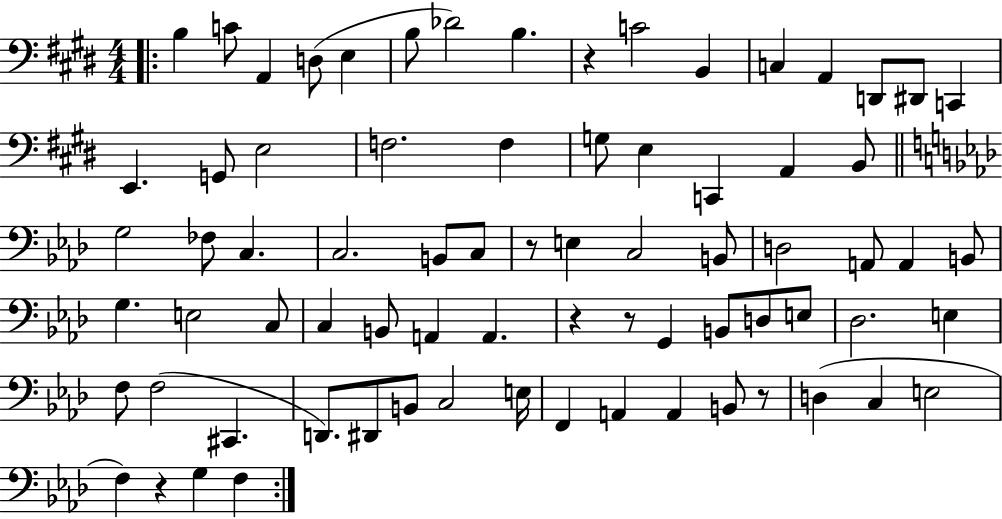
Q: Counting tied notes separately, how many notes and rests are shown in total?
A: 75